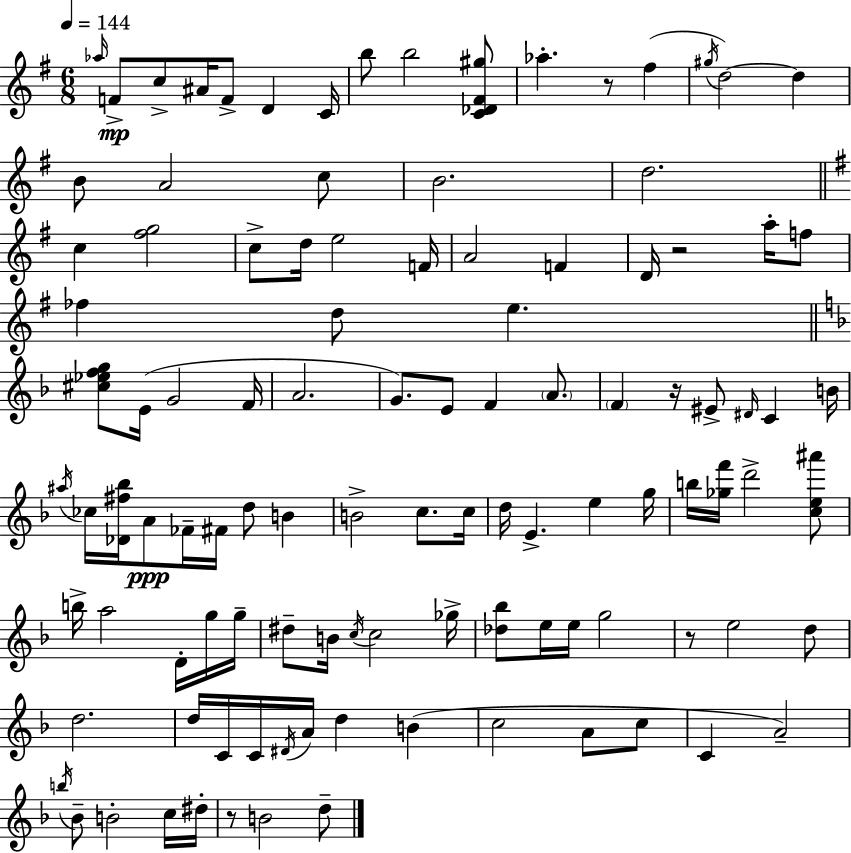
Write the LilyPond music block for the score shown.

{
  \clef treble
  \numericTimeSignature
  \time 6/8
  \key g \major
  \tempo 4 = 144
  \grace { aes''16 }\mp f'8-> c''8-> ais'16 f'8-> d'4 c'16 | b''8 b''2 <c' des' fis' gis''>8 | aes''4.-. r8 fis''4( | \acciaccatura { gis''16 } d''2~) d''4 | \break b'8 a'2 c''8 | b'2. | d''2. | \bar "||" \break \key g \major c''4 <fis'' g''>2 | c''8-> d''16 e''2 f'16 | a'2 f'4 | d'16 r2 a''16-. f''8 | \break fes''4 d''8 e''4. | \bar "||" \break \key d \minor <cis'' ees'' f'' g''>8 e'16( g'2 f'16 | a'2. | g'8.) e'8 f'4 \parenthesize a'8. | \parenthesize f'4 r16 eis'8-> \grace { dis'16 } c'4 b'16 | \break \acciaccatura { ais''16 } ces''16 <des' fis'' bes''>16 a'8\ppp fes'16-- fis'16 d''8 b'4 | b'2-> c''8. c''16 | d''16 e'4.-> e''4 g''16 | b''16 <ges'' f'''>16 d'''2-> <c'' e'' ais'''>8 | \break b''16-> a''2 d'16-. g''16 g''16-- | dis''8-- b'16 \acciaccatura { c''16 } c''2 ges''16-> | <des'' bes''>8 e''16 e''16 g''2 | r8 e''2 d''8 | \break d''2. | d''16 c'16 c'16 \acciaccatura { dis'16 } a'16 d''4 b'4( | c''2 a'8 c''8 | c'4 a'2--) | \break \acciaccatura { b''16 } bes'8-- b'2-. c''16 dis''16-. | r8 b'2 d''8-- | \bar "|."
}